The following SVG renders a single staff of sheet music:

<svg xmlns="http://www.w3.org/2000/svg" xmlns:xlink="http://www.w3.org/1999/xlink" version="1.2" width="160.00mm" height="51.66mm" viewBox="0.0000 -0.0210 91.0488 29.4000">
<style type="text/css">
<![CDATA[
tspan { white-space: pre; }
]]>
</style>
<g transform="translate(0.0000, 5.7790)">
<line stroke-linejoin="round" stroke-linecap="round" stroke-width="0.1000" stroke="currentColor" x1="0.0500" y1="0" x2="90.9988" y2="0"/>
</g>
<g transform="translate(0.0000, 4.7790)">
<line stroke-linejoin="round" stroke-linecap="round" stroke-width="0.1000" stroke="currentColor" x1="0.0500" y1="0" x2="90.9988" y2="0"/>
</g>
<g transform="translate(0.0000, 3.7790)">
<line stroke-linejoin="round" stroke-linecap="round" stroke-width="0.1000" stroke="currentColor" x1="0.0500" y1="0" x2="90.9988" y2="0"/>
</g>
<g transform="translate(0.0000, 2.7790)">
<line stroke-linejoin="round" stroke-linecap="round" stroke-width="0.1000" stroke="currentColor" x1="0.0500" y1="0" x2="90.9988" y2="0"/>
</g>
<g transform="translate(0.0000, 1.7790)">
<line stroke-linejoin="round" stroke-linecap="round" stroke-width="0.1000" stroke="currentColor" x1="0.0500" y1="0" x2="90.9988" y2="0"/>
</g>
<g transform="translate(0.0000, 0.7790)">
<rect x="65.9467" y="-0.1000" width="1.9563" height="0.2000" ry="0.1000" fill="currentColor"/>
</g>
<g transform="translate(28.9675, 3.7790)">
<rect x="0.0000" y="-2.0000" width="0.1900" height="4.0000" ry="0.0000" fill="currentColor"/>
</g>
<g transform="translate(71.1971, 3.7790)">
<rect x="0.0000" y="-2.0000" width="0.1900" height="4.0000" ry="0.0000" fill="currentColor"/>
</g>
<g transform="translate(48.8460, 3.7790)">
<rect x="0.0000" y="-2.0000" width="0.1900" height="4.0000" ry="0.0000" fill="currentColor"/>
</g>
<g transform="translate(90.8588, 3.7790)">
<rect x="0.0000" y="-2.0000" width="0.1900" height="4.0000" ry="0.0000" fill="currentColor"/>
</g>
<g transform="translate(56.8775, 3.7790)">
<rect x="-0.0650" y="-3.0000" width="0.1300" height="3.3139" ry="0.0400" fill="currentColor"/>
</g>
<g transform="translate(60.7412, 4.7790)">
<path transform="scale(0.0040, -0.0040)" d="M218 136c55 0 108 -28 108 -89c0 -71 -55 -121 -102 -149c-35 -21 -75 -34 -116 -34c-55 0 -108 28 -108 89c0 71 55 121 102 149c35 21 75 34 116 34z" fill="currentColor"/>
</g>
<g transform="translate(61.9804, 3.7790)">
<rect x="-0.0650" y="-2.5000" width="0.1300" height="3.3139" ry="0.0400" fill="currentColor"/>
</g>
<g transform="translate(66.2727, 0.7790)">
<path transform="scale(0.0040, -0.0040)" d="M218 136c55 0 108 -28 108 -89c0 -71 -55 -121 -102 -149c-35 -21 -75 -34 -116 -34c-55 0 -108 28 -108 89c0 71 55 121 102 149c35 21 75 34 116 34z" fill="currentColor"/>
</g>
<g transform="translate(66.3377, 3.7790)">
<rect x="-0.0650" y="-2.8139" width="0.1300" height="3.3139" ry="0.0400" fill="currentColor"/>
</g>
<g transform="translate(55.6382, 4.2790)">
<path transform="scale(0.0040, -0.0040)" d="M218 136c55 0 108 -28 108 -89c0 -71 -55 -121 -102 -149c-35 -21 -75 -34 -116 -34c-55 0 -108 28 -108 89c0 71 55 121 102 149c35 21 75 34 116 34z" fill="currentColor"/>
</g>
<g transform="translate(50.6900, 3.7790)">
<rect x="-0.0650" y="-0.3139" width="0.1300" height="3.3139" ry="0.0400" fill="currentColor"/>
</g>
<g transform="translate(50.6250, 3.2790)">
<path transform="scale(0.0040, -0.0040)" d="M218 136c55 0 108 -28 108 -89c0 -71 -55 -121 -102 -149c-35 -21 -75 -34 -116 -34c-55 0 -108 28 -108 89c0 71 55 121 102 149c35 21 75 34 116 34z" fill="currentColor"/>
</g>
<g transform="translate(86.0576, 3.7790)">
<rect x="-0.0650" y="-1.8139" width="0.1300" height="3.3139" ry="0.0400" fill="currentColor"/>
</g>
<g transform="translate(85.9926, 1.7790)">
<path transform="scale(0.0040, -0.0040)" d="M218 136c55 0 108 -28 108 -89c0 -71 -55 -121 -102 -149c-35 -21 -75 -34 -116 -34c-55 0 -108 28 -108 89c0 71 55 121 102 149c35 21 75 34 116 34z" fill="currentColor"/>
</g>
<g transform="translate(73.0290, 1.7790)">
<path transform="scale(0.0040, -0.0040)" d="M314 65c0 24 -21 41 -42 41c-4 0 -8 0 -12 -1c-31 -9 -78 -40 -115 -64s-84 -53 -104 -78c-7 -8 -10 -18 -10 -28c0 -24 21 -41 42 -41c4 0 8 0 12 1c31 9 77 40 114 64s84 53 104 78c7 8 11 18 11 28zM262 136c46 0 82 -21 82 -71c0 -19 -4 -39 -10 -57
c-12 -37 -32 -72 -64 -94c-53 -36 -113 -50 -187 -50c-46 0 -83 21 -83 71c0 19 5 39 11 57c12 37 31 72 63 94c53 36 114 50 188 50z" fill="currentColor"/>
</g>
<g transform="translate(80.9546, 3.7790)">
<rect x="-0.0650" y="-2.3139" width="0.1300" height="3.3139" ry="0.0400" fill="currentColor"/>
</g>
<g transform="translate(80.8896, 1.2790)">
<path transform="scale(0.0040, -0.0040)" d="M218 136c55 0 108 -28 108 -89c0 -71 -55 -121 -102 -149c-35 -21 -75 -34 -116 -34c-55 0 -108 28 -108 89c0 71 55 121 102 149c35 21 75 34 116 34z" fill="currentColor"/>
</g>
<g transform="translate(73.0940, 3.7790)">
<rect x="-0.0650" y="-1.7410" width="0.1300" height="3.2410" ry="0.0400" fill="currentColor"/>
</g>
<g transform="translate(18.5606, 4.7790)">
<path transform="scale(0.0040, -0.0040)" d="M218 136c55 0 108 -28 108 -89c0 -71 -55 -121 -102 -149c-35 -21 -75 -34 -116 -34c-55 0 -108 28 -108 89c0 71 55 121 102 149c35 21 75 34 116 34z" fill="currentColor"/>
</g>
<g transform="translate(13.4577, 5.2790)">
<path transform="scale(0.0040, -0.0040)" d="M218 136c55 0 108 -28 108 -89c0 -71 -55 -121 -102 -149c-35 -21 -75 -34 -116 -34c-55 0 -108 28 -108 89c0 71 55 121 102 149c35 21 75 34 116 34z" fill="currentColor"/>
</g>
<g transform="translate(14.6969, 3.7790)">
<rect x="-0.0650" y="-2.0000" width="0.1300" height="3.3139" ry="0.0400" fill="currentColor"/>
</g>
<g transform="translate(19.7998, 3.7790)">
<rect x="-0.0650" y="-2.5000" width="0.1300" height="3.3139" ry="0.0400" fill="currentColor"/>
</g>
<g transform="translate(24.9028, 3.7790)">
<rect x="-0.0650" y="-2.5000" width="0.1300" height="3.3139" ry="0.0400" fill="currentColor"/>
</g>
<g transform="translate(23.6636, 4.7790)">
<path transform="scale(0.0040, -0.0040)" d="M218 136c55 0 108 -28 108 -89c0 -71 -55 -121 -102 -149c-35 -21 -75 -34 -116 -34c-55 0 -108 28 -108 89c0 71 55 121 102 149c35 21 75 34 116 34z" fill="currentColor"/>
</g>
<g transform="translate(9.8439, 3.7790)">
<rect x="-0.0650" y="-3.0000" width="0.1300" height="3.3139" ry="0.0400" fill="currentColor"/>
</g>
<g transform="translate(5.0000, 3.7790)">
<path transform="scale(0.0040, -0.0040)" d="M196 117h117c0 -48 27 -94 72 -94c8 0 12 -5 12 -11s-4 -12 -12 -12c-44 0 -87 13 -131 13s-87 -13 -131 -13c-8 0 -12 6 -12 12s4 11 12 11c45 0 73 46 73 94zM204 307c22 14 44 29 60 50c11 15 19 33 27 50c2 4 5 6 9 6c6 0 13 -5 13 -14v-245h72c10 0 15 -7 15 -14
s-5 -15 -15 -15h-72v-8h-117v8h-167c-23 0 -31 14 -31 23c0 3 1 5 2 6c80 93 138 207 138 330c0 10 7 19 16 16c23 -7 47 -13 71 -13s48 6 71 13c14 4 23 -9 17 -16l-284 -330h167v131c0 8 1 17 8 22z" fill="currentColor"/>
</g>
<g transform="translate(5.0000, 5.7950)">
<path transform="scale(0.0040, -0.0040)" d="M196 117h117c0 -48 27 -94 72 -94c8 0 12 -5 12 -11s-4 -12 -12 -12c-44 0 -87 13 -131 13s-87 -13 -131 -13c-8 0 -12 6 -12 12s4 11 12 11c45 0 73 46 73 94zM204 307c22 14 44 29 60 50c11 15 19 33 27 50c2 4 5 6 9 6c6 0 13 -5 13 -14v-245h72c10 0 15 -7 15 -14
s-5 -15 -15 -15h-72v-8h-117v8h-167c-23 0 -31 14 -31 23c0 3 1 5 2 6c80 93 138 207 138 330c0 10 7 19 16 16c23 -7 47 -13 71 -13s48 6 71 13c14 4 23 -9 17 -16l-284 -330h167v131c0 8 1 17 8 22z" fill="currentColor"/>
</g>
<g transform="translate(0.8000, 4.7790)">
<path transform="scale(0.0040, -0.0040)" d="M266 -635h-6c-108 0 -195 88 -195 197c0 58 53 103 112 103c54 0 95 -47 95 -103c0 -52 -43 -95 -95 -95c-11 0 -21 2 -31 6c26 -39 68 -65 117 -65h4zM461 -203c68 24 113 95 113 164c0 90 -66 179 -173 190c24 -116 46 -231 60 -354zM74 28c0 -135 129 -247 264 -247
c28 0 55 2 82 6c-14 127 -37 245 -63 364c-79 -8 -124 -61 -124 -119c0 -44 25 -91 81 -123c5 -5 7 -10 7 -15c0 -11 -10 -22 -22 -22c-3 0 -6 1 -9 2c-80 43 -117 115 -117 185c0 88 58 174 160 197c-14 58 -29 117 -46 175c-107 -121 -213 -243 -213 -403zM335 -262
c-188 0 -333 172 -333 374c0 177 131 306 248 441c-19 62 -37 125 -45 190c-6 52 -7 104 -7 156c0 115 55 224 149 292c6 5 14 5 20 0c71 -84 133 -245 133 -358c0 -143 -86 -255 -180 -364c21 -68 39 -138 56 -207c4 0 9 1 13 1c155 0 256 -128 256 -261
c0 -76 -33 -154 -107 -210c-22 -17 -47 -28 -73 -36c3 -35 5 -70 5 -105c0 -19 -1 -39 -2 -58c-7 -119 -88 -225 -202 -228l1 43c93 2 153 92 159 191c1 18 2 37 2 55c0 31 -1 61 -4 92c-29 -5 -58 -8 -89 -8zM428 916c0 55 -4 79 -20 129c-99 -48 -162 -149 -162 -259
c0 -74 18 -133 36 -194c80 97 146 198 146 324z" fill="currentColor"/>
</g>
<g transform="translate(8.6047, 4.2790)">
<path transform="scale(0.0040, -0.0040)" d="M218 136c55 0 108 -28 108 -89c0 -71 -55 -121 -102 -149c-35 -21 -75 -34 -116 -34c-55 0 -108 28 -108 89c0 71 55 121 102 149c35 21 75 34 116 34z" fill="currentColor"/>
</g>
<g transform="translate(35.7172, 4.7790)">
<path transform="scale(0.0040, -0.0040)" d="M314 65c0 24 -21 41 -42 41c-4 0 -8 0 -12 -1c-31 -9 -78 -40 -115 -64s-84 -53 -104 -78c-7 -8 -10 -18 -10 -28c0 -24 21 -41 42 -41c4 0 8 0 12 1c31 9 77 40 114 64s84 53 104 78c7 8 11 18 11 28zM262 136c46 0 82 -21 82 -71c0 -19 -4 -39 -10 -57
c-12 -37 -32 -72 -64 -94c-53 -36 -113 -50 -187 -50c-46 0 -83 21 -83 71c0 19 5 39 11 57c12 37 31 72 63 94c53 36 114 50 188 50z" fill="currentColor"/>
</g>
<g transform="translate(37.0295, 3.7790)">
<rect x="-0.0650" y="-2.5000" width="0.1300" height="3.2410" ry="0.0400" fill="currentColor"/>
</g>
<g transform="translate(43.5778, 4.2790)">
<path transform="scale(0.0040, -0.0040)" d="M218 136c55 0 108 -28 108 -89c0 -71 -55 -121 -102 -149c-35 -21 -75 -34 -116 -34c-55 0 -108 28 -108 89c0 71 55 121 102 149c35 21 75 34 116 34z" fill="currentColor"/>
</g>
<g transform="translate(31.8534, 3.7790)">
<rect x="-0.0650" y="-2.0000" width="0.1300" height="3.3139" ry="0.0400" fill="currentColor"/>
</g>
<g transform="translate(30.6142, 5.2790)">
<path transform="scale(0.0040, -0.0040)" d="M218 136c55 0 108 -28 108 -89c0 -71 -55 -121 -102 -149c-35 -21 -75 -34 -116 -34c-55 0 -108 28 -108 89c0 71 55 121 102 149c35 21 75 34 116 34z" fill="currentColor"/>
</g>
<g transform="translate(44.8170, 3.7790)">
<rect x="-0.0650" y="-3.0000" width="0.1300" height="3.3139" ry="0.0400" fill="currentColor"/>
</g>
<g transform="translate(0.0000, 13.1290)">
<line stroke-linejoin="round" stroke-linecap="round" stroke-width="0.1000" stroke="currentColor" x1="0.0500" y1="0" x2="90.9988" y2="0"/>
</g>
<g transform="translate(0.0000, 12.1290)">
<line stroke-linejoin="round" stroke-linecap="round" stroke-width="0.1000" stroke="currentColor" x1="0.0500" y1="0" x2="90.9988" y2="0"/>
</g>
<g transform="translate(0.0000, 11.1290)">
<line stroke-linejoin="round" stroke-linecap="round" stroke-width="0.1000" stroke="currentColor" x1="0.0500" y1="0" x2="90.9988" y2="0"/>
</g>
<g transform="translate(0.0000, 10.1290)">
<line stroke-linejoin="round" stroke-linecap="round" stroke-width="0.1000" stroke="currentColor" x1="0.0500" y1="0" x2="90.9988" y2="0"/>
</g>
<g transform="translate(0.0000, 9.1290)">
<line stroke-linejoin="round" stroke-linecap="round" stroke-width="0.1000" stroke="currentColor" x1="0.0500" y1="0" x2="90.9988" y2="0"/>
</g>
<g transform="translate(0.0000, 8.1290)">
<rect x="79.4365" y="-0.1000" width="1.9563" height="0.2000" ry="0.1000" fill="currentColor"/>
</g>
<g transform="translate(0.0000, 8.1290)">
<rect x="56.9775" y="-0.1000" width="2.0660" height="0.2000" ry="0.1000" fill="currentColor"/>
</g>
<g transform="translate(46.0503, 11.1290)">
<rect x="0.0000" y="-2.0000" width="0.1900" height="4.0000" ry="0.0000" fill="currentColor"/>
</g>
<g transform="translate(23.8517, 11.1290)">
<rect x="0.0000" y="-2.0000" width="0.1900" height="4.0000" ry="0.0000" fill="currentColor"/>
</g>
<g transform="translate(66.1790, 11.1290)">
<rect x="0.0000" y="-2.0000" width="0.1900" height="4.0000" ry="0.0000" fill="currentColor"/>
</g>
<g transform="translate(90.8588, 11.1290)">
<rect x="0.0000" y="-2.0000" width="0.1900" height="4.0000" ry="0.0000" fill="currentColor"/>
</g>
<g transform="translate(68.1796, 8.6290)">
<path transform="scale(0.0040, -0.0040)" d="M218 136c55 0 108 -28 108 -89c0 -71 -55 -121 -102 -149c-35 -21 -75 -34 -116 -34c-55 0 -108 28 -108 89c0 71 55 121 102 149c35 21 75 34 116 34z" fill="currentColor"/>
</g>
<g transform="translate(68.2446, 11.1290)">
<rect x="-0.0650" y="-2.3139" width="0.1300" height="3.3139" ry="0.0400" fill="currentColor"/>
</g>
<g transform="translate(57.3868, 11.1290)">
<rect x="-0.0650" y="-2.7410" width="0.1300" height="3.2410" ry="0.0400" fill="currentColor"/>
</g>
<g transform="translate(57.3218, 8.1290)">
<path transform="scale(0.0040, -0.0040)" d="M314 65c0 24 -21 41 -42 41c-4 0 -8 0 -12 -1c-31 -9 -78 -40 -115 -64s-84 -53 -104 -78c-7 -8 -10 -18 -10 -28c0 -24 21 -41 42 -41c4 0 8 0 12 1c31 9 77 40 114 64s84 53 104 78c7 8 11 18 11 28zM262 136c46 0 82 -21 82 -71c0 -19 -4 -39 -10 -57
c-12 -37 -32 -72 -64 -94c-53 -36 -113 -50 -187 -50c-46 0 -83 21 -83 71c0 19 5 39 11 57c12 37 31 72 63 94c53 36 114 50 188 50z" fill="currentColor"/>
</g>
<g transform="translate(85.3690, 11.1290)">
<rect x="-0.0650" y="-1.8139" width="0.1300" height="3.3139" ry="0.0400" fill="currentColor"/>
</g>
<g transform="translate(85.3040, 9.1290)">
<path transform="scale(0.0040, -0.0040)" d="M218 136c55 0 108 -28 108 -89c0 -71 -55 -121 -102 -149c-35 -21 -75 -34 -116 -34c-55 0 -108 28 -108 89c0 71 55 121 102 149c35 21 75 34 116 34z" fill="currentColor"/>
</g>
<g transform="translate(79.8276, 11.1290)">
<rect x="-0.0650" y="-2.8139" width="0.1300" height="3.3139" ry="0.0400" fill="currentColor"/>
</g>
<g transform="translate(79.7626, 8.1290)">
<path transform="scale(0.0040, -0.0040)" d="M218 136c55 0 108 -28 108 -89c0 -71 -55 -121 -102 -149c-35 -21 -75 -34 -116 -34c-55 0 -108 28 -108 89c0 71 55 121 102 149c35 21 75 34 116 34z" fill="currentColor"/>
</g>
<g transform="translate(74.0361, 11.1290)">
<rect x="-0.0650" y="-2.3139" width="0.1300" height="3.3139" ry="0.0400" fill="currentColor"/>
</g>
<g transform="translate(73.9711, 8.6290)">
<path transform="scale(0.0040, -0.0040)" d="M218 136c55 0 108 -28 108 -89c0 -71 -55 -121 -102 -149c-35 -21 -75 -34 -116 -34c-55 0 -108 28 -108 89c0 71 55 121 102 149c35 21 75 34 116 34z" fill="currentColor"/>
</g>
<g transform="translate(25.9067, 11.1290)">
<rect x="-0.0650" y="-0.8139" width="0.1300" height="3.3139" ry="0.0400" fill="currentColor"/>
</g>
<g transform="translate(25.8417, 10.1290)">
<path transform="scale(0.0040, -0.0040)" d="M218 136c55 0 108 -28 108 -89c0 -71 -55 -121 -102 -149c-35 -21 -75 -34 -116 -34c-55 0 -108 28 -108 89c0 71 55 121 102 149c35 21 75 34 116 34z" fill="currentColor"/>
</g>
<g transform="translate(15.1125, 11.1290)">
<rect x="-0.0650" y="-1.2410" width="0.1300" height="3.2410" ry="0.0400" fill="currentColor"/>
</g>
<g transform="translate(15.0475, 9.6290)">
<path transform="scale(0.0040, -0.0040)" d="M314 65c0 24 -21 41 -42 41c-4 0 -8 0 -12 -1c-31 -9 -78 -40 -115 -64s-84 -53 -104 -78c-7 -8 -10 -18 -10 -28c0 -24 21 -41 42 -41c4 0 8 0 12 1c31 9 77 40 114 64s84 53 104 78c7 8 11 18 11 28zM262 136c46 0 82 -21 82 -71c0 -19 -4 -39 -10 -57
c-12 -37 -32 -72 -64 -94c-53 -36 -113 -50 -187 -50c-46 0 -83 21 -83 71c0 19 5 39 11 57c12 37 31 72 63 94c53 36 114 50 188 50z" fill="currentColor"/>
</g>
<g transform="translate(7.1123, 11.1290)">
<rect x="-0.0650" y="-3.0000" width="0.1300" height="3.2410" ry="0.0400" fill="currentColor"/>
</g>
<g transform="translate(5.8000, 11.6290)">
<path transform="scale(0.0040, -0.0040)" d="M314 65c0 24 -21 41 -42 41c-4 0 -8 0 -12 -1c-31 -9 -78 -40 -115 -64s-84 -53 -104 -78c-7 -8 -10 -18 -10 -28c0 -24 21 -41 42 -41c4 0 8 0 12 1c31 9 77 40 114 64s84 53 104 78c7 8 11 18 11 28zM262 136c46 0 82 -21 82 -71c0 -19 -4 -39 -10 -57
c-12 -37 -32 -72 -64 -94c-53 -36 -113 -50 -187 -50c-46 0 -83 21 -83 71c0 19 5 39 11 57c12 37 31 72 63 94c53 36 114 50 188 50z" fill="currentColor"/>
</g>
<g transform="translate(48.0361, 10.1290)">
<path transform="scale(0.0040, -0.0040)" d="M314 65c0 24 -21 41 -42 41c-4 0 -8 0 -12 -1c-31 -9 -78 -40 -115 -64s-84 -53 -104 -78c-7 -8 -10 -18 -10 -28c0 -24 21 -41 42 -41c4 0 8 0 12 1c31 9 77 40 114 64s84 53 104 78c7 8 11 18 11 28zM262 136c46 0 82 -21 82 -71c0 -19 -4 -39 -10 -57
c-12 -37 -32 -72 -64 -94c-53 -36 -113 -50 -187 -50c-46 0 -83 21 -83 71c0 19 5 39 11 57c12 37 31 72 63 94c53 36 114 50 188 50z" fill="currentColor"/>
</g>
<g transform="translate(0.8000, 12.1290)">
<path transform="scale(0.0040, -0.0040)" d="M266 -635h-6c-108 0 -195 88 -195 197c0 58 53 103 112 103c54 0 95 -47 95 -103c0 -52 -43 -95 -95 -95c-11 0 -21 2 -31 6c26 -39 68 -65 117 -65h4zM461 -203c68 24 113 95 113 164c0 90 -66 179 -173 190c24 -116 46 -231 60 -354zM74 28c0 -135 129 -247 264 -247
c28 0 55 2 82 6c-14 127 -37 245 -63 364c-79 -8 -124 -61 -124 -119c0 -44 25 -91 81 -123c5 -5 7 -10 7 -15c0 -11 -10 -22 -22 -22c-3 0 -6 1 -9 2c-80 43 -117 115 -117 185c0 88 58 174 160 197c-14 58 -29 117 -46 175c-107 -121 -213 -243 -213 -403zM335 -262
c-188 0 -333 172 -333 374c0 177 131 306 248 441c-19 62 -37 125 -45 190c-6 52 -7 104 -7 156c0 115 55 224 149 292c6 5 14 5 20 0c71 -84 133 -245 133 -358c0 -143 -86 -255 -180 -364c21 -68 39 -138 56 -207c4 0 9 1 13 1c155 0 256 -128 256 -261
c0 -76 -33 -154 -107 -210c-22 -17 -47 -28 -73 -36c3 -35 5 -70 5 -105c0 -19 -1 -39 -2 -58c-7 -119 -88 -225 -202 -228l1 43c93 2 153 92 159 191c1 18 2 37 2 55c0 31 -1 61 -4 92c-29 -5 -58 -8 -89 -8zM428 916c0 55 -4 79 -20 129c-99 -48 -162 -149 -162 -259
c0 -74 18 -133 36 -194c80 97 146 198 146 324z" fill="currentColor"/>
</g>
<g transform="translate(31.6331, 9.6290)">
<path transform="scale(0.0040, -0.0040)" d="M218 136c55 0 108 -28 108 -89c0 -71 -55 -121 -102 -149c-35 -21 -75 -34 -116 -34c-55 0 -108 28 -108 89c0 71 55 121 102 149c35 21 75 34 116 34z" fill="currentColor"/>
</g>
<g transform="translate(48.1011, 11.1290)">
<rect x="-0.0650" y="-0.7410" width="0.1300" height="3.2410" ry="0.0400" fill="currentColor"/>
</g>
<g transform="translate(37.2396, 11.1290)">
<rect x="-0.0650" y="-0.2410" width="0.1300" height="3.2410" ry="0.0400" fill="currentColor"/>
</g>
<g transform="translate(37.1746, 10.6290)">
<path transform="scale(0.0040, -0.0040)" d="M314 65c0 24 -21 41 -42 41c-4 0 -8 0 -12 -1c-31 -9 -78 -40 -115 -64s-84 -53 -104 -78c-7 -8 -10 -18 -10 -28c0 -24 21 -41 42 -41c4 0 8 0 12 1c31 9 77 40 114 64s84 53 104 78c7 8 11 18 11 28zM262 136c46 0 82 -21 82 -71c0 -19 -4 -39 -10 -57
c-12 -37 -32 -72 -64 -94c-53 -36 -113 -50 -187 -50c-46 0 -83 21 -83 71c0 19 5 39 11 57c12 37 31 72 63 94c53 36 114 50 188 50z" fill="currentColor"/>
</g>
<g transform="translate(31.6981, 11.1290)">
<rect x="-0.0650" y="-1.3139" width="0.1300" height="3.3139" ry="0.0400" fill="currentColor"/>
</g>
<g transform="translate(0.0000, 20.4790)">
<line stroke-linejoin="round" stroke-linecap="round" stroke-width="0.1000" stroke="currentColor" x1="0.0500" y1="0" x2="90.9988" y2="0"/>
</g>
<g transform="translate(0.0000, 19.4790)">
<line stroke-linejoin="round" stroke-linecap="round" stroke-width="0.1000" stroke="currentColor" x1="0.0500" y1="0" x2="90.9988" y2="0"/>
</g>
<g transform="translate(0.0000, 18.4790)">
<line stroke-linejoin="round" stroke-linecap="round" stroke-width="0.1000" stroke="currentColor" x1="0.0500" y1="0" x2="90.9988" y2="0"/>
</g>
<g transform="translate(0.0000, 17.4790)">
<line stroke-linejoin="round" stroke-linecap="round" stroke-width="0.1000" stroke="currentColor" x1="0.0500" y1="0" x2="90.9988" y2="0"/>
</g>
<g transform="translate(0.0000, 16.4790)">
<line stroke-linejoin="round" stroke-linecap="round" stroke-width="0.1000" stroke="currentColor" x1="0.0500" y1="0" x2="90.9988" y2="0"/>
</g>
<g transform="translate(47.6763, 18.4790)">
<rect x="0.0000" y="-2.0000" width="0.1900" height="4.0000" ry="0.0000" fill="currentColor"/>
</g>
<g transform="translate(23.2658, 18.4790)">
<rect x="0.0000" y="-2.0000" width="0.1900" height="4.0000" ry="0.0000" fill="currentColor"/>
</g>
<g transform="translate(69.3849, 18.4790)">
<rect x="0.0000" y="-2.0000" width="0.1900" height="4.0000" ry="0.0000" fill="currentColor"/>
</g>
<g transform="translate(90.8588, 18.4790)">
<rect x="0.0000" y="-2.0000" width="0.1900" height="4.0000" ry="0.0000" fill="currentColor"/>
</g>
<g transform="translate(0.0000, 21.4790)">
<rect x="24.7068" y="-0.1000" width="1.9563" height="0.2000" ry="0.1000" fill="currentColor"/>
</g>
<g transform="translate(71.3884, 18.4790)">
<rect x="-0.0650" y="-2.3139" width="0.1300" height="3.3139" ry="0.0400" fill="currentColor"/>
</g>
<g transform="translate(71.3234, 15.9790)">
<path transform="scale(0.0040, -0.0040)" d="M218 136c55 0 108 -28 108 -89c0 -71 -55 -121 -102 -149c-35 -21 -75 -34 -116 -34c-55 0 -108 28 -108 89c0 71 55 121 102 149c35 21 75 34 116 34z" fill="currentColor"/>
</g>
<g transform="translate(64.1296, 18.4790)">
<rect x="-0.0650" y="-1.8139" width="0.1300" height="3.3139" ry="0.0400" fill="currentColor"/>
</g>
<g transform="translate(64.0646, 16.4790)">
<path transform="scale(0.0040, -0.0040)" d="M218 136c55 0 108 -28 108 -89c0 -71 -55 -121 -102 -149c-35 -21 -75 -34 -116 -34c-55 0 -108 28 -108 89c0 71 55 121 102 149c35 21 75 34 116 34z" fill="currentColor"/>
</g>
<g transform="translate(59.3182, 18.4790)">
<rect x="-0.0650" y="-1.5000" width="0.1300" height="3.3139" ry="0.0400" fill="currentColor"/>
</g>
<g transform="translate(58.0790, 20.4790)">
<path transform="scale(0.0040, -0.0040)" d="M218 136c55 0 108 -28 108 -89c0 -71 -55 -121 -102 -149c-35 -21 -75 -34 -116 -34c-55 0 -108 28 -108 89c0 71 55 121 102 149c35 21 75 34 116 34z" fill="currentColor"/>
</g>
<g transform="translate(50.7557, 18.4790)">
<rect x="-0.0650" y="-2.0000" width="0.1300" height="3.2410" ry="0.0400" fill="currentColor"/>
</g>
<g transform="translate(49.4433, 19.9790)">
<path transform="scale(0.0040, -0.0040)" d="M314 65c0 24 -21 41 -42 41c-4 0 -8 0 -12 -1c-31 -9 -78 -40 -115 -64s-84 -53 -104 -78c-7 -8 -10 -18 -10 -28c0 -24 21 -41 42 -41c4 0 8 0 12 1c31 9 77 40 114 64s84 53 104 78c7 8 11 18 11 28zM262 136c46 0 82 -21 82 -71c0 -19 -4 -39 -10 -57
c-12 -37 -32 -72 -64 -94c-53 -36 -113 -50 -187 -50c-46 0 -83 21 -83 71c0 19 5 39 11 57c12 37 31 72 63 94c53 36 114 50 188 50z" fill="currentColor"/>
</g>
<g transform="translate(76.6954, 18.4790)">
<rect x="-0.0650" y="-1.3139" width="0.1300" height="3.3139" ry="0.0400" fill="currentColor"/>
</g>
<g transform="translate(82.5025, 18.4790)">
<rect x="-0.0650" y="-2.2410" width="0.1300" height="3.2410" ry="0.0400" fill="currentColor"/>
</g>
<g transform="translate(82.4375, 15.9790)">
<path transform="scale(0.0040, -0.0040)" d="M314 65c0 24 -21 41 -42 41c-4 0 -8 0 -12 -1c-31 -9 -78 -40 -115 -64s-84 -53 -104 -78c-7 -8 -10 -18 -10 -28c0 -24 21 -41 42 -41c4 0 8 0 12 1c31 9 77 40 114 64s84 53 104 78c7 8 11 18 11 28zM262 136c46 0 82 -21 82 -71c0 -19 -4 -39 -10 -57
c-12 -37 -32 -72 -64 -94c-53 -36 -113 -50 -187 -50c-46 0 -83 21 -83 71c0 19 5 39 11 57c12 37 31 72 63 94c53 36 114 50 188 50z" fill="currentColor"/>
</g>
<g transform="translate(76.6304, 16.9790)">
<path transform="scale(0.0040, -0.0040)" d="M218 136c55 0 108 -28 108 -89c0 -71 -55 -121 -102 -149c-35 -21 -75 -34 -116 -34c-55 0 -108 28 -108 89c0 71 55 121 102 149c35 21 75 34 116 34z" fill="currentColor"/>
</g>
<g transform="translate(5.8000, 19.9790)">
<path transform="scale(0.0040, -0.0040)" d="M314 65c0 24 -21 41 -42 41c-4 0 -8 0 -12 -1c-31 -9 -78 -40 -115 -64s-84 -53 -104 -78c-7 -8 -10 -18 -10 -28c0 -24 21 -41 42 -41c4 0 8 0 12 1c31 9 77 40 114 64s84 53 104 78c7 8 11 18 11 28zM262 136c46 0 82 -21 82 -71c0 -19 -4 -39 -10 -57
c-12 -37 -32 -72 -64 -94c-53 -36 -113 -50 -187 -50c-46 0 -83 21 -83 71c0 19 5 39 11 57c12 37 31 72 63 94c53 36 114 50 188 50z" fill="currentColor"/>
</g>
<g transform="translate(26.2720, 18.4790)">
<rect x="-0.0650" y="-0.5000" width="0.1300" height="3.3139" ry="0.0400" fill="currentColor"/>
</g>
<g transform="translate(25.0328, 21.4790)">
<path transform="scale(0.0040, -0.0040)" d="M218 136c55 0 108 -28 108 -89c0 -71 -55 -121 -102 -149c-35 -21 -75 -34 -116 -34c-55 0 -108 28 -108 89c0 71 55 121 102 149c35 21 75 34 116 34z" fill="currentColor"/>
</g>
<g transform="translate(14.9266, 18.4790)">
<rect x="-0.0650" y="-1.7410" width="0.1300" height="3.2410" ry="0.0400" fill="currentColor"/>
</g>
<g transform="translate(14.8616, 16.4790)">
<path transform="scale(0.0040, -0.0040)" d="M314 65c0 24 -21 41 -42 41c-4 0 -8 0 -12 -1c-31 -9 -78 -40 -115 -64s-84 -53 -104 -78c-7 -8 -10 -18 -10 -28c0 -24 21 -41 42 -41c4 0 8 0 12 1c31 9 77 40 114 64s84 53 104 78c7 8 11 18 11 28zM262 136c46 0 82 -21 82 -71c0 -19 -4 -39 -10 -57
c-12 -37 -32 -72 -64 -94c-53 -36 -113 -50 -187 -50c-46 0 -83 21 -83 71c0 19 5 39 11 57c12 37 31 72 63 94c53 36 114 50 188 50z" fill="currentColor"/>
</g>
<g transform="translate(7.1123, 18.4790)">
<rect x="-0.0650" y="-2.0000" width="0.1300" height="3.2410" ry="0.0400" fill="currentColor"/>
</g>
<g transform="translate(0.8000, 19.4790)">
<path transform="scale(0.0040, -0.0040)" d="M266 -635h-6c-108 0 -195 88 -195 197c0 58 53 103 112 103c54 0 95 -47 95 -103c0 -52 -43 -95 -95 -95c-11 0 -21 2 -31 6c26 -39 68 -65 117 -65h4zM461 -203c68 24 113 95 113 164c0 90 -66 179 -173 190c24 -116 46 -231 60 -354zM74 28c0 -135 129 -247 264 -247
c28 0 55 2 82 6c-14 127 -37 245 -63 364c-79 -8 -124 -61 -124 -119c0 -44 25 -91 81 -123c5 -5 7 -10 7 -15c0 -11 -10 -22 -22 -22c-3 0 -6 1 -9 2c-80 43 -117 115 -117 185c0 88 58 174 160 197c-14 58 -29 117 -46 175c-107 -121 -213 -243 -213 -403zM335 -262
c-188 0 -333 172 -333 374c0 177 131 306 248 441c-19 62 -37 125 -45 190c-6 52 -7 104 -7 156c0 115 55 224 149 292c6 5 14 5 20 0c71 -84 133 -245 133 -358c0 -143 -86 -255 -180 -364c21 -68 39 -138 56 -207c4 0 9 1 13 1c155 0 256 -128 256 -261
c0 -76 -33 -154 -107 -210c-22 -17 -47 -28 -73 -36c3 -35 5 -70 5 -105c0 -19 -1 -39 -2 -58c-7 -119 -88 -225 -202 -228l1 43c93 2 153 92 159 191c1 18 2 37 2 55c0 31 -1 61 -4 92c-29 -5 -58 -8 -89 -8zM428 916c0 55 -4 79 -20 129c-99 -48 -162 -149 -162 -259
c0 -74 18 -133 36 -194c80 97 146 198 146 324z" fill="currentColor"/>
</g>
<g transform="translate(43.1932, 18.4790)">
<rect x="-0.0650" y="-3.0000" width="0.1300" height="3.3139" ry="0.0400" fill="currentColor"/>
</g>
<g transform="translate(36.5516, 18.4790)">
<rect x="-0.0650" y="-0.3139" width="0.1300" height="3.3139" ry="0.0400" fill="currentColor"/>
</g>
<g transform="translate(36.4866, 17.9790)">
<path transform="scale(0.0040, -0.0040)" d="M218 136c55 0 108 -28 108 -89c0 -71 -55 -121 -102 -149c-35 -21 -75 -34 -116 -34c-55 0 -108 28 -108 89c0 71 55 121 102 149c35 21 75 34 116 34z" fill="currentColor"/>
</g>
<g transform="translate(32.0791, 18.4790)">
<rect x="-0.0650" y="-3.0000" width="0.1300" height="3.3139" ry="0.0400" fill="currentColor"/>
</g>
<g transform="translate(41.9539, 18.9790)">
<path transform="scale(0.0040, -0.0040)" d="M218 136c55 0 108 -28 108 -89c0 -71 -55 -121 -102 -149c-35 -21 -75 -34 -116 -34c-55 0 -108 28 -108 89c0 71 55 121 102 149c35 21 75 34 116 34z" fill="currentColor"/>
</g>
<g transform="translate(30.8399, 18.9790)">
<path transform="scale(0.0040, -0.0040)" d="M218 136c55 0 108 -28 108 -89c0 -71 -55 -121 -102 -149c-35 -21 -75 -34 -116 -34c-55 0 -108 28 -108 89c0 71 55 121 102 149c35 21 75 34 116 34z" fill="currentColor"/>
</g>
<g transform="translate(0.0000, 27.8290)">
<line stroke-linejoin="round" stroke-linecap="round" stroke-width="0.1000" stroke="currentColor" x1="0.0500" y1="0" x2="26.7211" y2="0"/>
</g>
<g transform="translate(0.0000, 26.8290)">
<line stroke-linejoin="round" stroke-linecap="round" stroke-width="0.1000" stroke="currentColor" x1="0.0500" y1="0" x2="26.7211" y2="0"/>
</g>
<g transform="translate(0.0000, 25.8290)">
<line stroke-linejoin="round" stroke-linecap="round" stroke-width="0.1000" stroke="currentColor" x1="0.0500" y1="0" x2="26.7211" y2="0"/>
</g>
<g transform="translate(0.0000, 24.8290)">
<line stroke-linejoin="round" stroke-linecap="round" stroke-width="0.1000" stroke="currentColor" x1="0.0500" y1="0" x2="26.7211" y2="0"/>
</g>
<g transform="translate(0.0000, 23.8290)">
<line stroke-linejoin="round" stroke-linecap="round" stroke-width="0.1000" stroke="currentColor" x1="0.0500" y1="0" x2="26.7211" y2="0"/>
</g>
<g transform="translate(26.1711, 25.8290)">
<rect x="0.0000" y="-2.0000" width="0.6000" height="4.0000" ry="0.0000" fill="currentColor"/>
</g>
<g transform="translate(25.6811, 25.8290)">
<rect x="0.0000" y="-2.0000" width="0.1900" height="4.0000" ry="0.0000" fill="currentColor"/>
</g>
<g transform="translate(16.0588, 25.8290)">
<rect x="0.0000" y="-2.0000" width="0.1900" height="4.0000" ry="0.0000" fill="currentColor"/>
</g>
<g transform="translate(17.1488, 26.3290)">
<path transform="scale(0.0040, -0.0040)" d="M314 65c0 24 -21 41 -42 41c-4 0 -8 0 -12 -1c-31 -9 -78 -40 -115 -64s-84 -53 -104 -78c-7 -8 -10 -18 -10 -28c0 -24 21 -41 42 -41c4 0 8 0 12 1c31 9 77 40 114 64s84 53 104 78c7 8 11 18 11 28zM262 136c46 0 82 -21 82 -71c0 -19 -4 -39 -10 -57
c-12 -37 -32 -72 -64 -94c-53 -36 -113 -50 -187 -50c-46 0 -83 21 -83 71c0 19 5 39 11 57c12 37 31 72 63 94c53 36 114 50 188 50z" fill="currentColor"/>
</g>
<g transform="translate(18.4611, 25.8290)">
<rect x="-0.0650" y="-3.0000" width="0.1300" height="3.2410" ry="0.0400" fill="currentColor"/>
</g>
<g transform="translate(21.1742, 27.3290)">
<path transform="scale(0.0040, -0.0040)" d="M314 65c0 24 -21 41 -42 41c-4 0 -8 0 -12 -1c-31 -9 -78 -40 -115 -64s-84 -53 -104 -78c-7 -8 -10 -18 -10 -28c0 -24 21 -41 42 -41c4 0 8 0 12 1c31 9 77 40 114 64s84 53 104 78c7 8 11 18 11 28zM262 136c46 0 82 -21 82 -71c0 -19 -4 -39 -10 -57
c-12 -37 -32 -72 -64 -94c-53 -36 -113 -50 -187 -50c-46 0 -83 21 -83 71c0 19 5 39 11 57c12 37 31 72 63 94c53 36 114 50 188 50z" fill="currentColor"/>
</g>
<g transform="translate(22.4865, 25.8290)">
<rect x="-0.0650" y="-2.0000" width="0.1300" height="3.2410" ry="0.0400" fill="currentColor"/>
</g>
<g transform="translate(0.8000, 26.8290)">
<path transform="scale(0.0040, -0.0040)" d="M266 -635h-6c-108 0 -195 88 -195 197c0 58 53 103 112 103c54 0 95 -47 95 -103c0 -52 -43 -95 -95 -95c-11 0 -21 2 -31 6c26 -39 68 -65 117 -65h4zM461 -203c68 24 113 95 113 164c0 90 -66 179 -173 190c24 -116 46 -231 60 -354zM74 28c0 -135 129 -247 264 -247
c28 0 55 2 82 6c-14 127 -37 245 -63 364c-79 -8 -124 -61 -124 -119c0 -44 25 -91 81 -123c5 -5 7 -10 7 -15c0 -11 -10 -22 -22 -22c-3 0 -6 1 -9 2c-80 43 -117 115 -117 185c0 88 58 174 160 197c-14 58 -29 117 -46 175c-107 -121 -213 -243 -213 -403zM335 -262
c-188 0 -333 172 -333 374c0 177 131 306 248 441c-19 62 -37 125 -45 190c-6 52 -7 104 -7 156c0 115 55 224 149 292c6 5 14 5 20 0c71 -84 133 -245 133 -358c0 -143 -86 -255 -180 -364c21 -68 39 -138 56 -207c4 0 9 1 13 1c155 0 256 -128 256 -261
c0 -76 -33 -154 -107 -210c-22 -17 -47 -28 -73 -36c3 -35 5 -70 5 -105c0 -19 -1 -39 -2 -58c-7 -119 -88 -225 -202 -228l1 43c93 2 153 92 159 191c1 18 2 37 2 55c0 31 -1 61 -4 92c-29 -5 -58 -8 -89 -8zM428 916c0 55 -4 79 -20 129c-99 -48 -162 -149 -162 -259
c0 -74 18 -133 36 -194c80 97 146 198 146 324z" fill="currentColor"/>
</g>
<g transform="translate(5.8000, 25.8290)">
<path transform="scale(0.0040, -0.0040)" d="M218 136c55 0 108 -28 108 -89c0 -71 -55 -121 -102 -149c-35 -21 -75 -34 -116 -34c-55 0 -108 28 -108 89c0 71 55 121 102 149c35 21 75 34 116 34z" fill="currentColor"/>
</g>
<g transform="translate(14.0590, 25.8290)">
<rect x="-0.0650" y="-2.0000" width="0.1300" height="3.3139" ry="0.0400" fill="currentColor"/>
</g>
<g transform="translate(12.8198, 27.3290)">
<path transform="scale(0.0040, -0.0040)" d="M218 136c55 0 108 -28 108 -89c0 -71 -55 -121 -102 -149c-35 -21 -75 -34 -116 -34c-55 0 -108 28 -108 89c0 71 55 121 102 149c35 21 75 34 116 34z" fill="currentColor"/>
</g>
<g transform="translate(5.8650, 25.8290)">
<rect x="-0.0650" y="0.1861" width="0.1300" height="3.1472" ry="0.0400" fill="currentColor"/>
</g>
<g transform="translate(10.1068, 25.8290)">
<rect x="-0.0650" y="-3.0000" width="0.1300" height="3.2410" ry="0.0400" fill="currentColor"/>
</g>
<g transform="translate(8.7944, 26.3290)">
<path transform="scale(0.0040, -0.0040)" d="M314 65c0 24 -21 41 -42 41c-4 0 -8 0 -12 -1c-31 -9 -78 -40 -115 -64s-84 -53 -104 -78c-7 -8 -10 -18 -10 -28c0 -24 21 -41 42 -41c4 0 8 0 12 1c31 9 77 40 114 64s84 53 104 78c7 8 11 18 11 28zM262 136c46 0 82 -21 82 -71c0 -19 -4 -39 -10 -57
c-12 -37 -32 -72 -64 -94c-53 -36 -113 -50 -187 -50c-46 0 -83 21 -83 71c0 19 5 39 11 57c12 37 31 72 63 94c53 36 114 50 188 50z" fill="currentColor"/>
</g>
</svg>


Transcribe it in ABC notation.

X:1
T:
M:4/4
L:1/8
K:C
A2 F2 G2 G2 | F2 G4 A2 | c2 A2 G2 a2 | f4 g2 f2 |
A4 e4 | d2 e2 c4 | d4 a4 | g2 g2 a2 f2 |
F4 f4 | C2 A2 c2 A2 | F4 E2 f2 | g2 e2 g4 |
B2 A4 F2 | A4 F4 |]